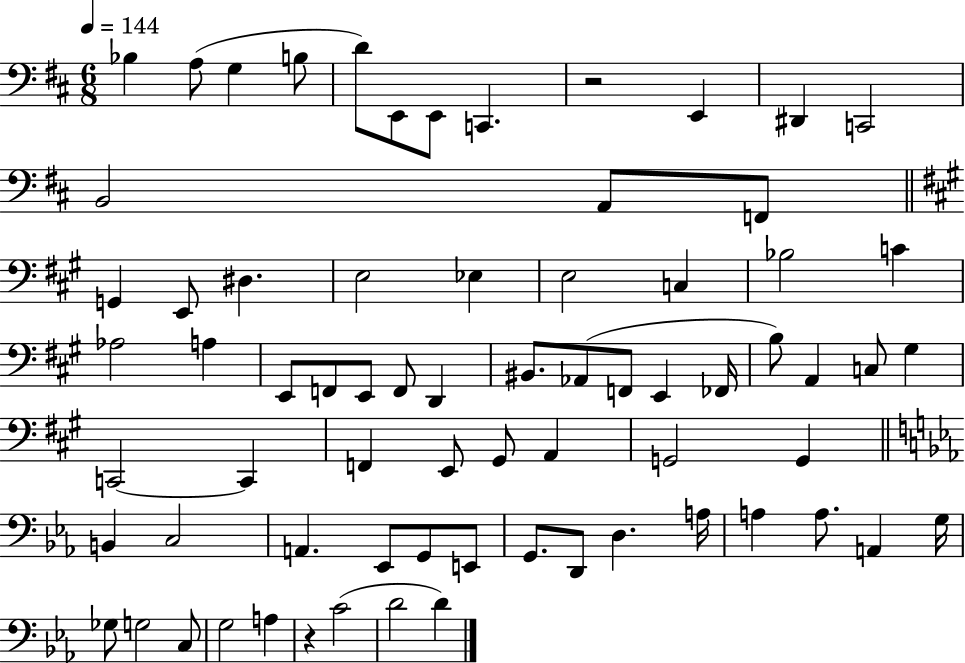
X:1
T:
M:6/8
L:1/8
Q:1/4=144
K:D clef=bass
_B,2 (A, G,2 =B, | D) E,, E,, =C,,3 | z4 E,,2 | ^D,,2 =C,,4 |
B,,4 A,, =F,, ||
K:A clef=bass
=G,,2 E,, ^D,3 | E,4 _E,2 | E,4 =C,2 | _B,4 =C2 |
_A,4 =A,2 | E,, =F,, E,, =F,, D,,2 | ^B,,3/2 (_A,, =F,, E,,2 _F,,/2 | B,) A,,2 =C, G,2 |
=C,,4- =C,,2 | =F,,2 E,, G,, A,,2 | =G,,4 =G,,2 ||
K:Cm clef=bass
=B,,2 C,4 | =A,,3 E,, G,, =E,, | G,,3/2 D,, D,3 =A,/2 | =A,2 =A,3/2 =A,,2 G,/2 |
_G, =G,4 C, | G,4 =A,2 | z2 (C4 | D4 D2) |]